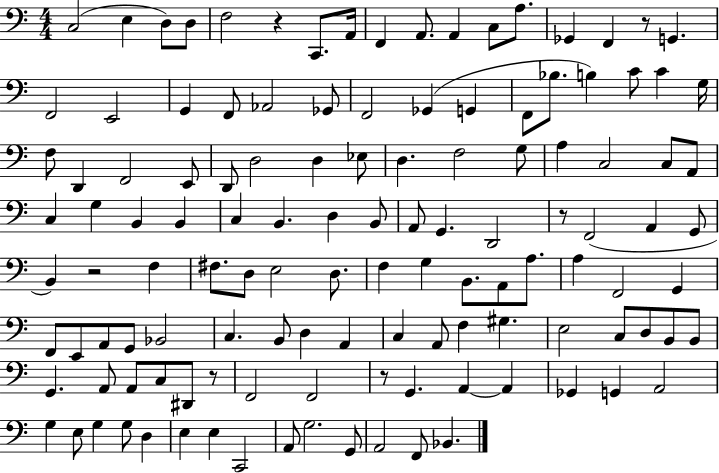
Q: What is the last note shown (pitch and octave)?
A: Bb2